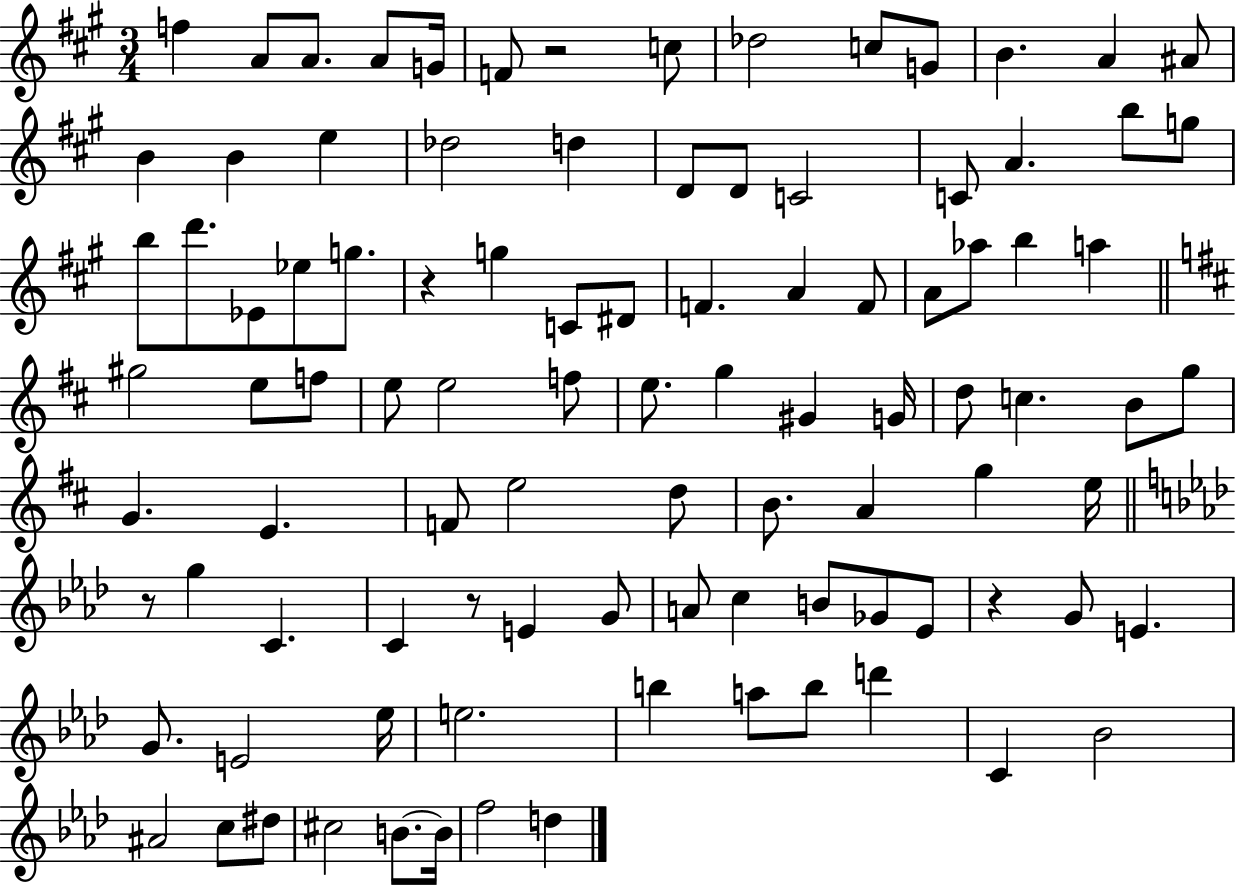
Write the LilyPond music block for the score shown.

{
  \clef treble
  \numericTimeSignature
  \time 3/4
  \key a \major
  f''4 a'8 a'8. a'8 g'16 | f'8 r2 c''8 | des''2 c''8 g'8 | b'4. a'4 ais'8 | \break b'4 b'4 e''4 | des''2 d''4 | d'8 d'8 c'2 | c'8 a'4. b''8 g''8 | \break b''8 d'''8. ees'8 ees''8 g''8. | r4 g''4 c'8 dis'8 | f'4. a'4 f'8 | a'8 aes''8 b''4 a''4 | \break \bar "||" \break \key d \major gis''2 e''8 f''8 | e''8 e''2 f''8 | e''8. g''4 gis'4 g'16 | d''8 c''4. b'8 g''8 | \break g'4. e'4. | f'8 e''2 d''8 | b'8. a'4 g''4 e''16 | \bar "||" \break \key f \minor r8 g''4 c'4. | c'4 r8 e'4 g'8 | a'8 c''4 b'8 ges'8 ees'8 | r4 g'8 e'4. | \break g'8. e'2 ees''16 | e''2. | b''4 a''8 b''8 d'''4 | c'4 bes'2 | \break ais'2 c''8 dis''8 | cis''2 b'8.~ b'16 | f''2 d''4 | \bar "|."
}